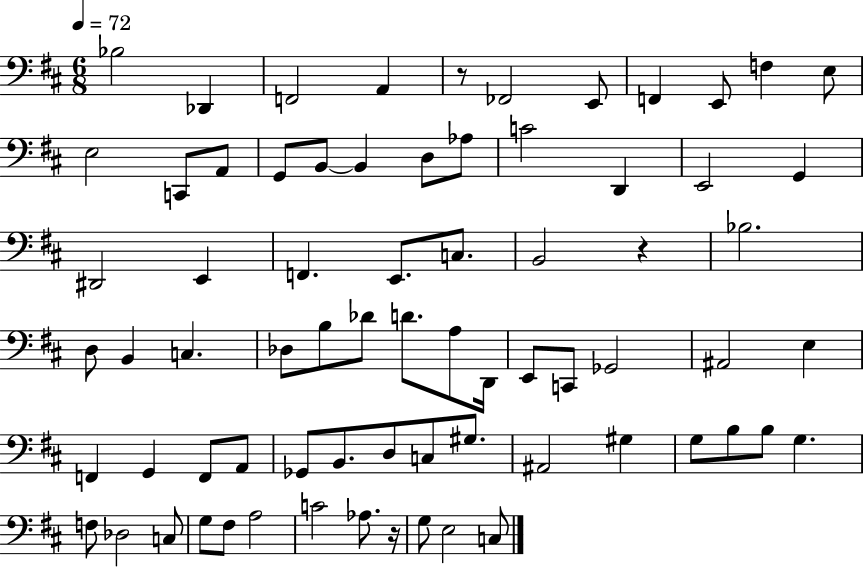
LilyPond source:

{
  \clef bass
  \numericTimeSignature
  \time 6/8
  \key d \major
  \tempo 4 = 72
  bes2 des,4 | f,2 a,4 | r8 fes,2 e,8 | f,4 e,8 f4 e8 | \break e2 c,8 a,8 | g,8 b,8~ b,4 d8 aes8 | c'2 d,4 | e,2 g,4 | \break dis,2 e,4 | f,4. e,8. c8. | b,2 r4 | bes2. | \break d8 b,4 c4. | des8 b8 des'8 d'8. a8 d,16 | e,8 c,8 ges,2 | ais,2 e4 | \break f,4 g,4 f,8 a,8 | ges,8 b,8. d8 c8 gis8. | ais,2 gis4 | g8 b8 b8 g4. | \break f8 des2 c8 | g8 fis8 a2 | c'2 aes8. r16 | g8 e2 c8 | \break \bar "|."
}